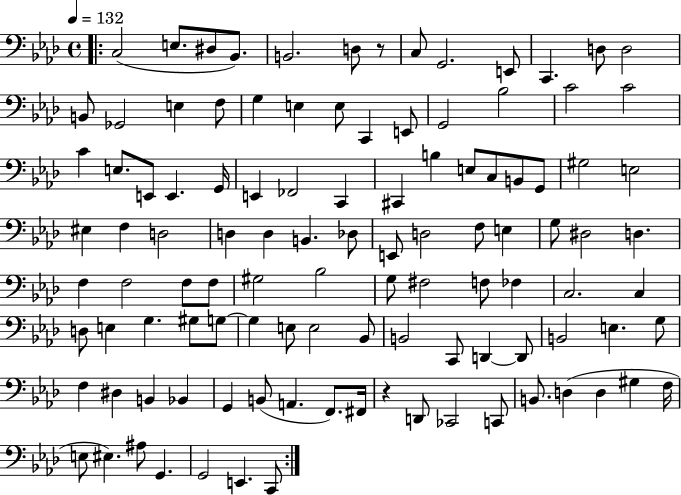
X:1
T:
M:C
L:1/8
Q:1/4=132
K:Ab clef=bass
|: (C,4 =E,3/2 ^D, B,,3/2) | =B,,6 =D, z | C, G,,6 =E,, | C,,3 =D, =D,4 |
=B,, _G,,4 =E,2 F, | G,2 =E,2 =E, C,,2 =E,, | G,,4 B,4 | C4 C4 |
C2 =E,3/2 =E,, =E,,3 G,,/2 | =E,,2 _F,,4 C,,2 | ^C,,2 =B,2 =E, =C, =B,, G,, | ^G,4 =E,4 |
^E,2 F,2 =D,4 | =D,2 =D,2 =B,,3 _D, | =E,, =D,4 F, =E,2 | G, ^D,4 =D,3 |
F,2 F,4 F, F, | ^G,4 B,4 | G, ^F,4 =F, _F,2 | C,6 C,2 |
=D, =E,2 G,3 ^G, =G,- | G,2 =E, =E,4 B,, | =B,,4 C,, =D,,2- =D,, | =B,,4 =E,3 G, |
F,2 ^D,2 =B,,2 _B,,2 | G,,2 (=B,, =A,,3 F,,3/2) ^F,,/2 | z2 =D,, _C,,4 =C,, | =B,,3/2 (=D,2 =D,2 ^G,2 F,/2 |
=E, ^E,3) ^A, G,,3 | G,,4 =E,,3 C,, :|